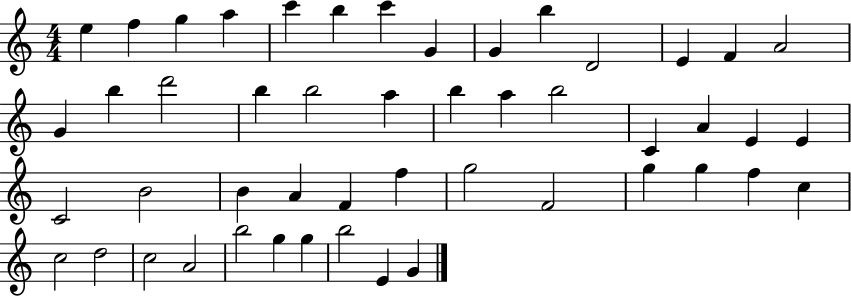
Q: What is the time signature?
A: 4/4